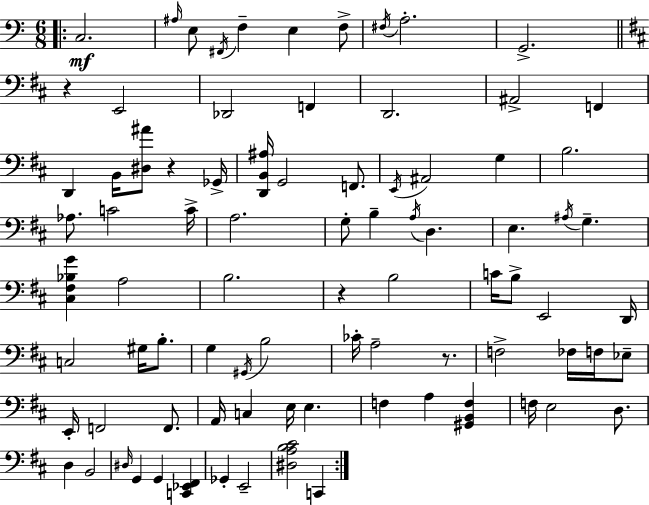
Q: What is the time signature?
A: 6/8